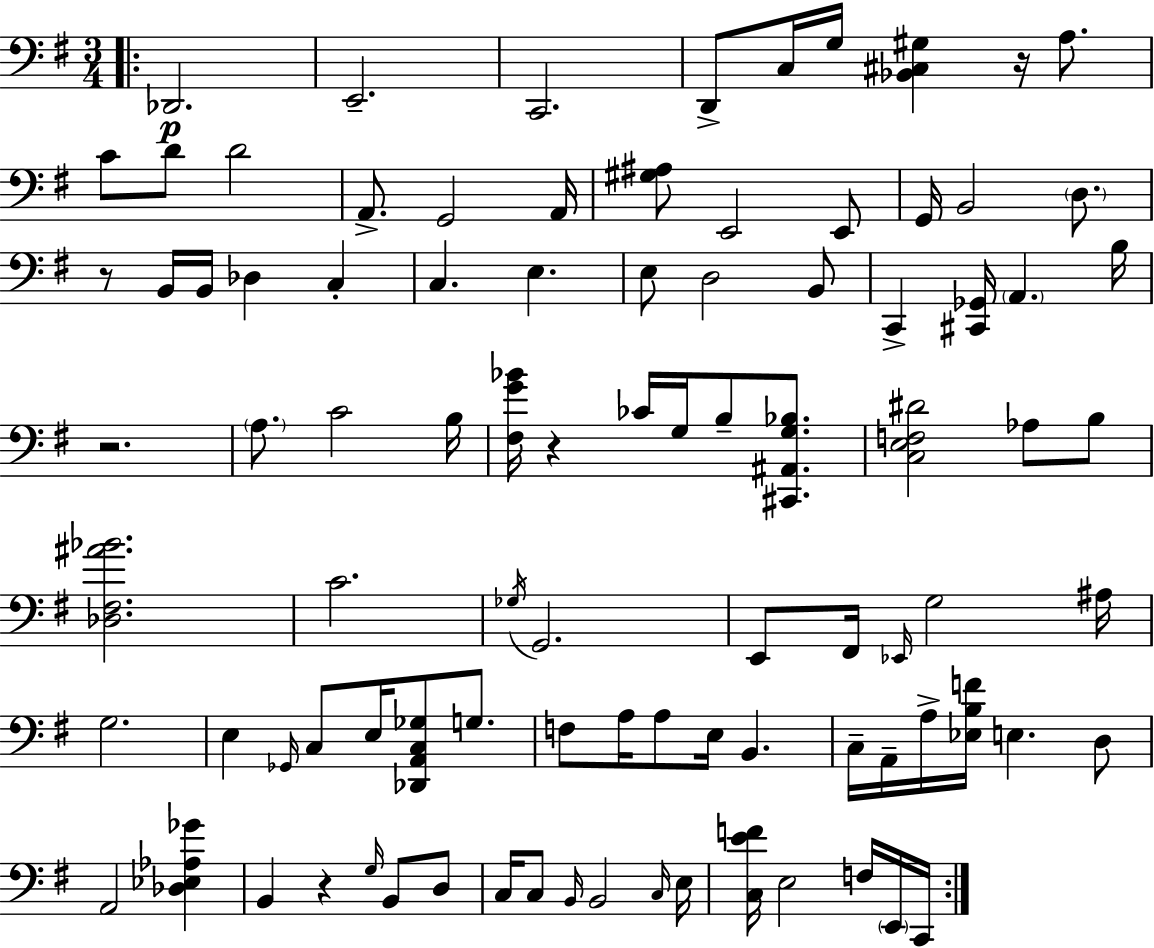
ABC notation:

X:1
T:
M:3/4
L:1/8
K:Em clef=bass
|: !p!_D,,6 | !tenuto!E,,6 | C,,6 | !accent!D,, C,/2 G,/2 [_B,,^C,^G,]2 z/2 A,3/2 |
C D D4 | !accent!A,,3/2 G,,4 A,,/2 | [^G,^A,] E,,4 E,, | G,,/2 B,,4 D,3/2 |
z B,,/2 B,,/2 _D,2 .C,2 | C,3 E,3 | E, D,4 B,, | !accent!C,,2 [^C,,_G,,]/2 A,,3 B,/2 |
z6 | A,3/2 C4 B,/2 | [F,G_B]/2 z2 _C/2 G,/2 !tenuto!=B, [^C,,^A,,G,_B,]3/2 | [C,E,=F,^D]4 _A, B, |
[_D,F,^A_B]6 | C6 | {/_G,/2} =G,,6 | E,, F,,/2 {_E,,/2} G,4 ^A,/2 |
G,6 | E,2 {_G,,/2} C, E,/2 [_D,,A,,C,_G,] =G,3/2 | =F, A,/2 A, E,/2 B,,3 | !tenuto!C,/2 !tenuto!A,,/2 !accent!A,/2 [_E,B,=F]/2 =E,3 D, |
A,,4 [_D,_E,_A,_G]2 | B,,2 z2 {G,/2} B,, D, | C,/2 C, {B,,/2} B,,4 {C,/2} E,/2 | [C,E=F]/2 E,4 =F,/2 E,,/2 C,,/2 :|